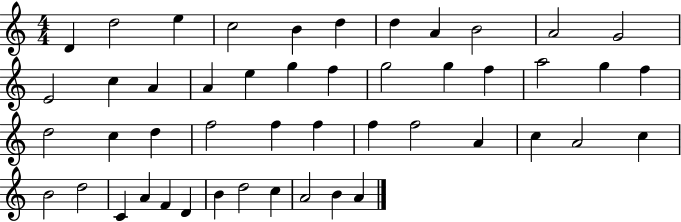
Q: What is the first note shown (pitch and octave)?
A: D4